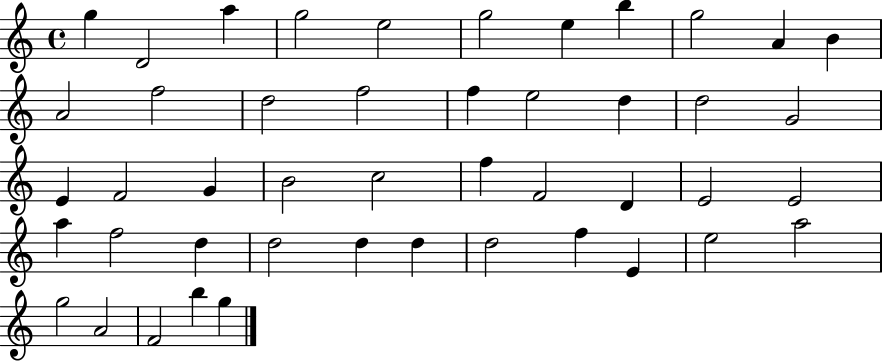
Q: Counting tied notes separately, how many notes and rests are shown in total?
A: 46